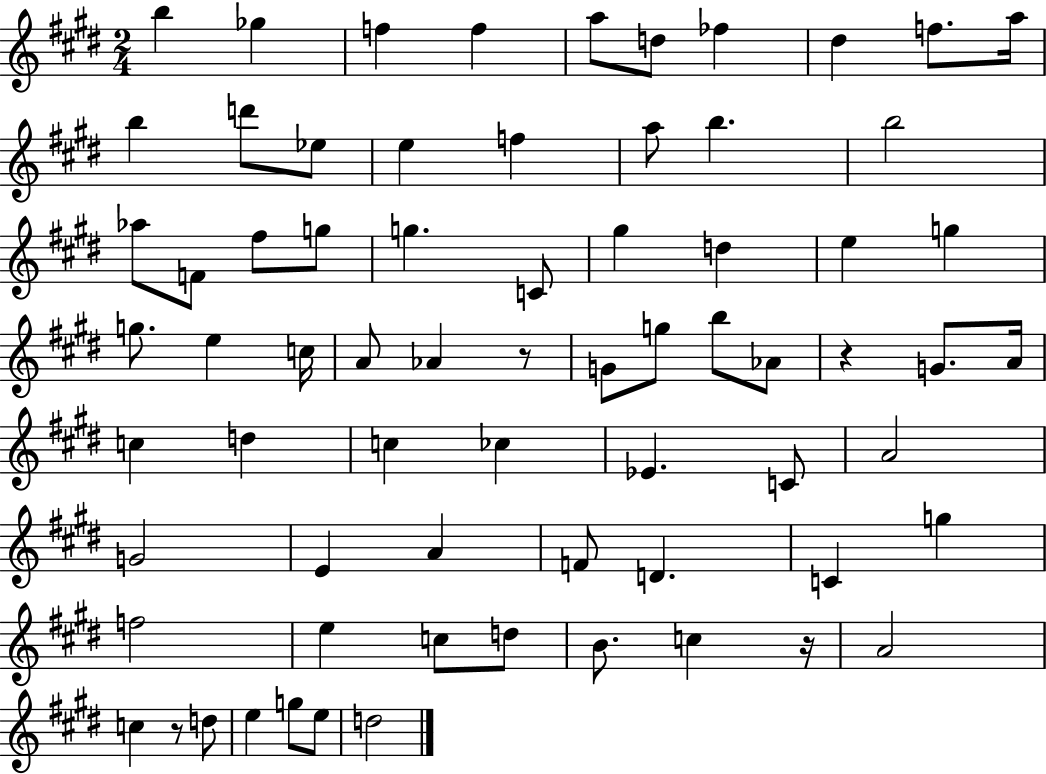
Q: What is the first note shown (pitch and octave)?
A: B5